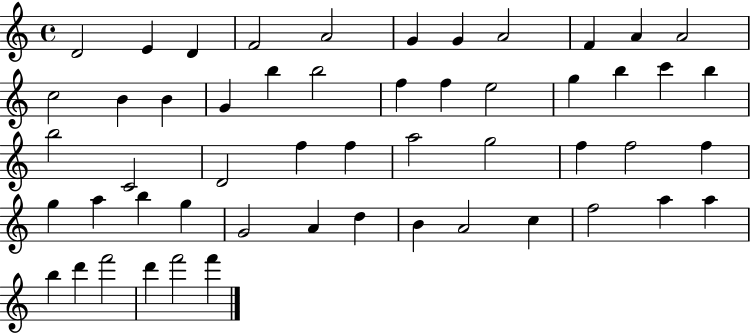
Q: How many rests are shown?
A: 0